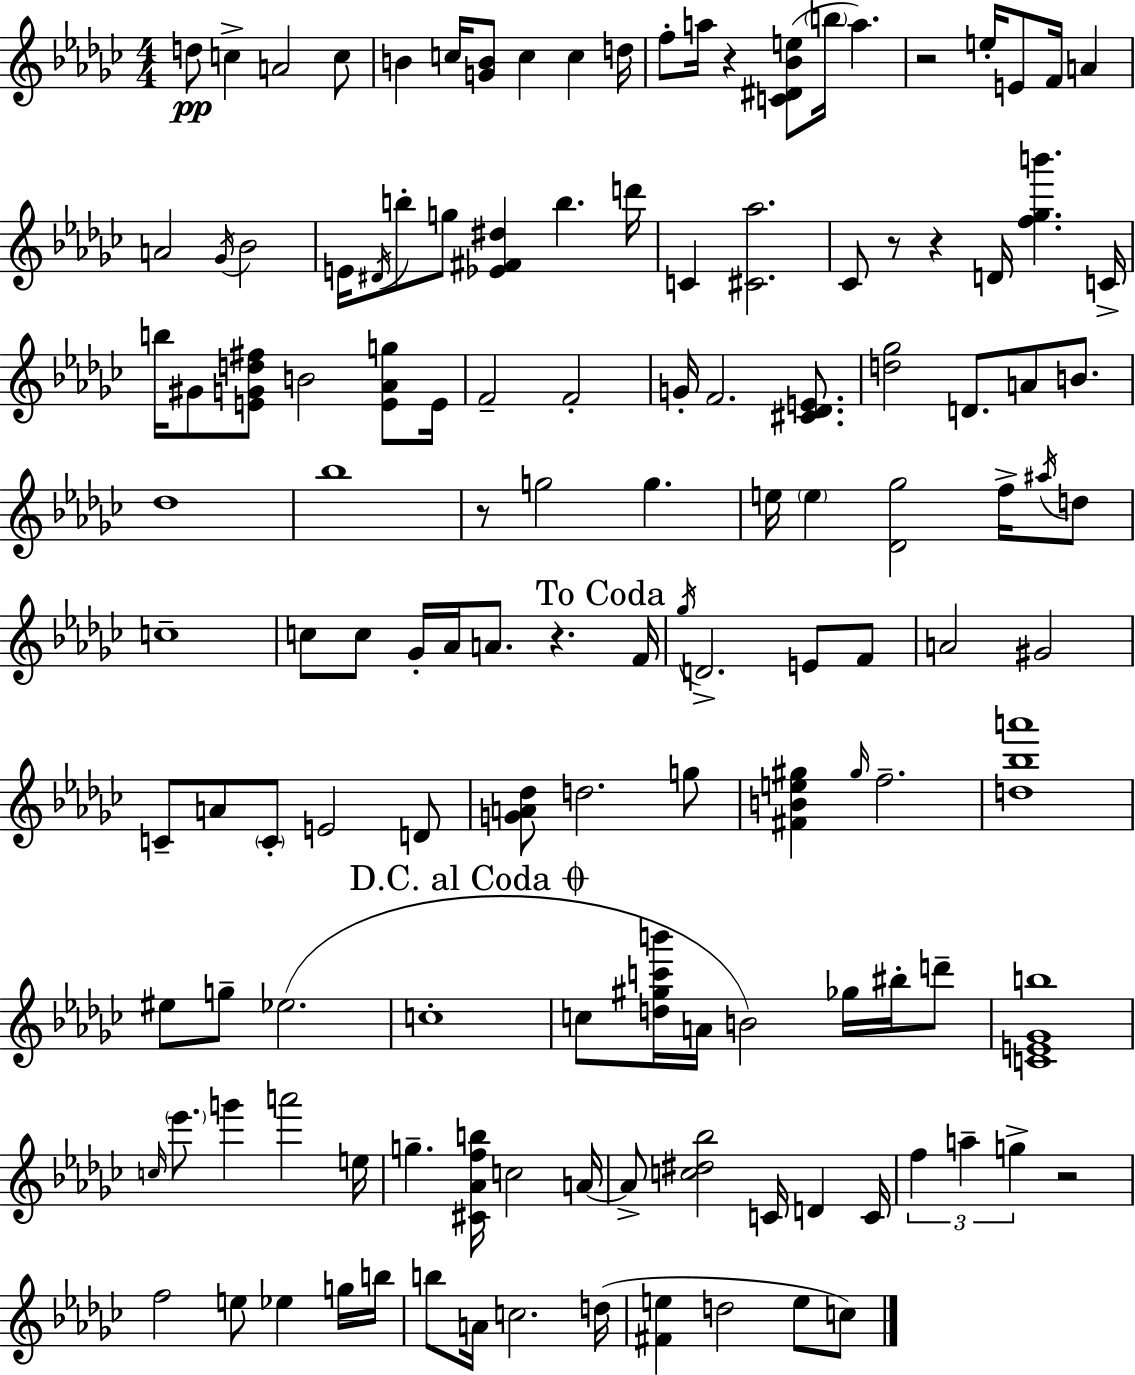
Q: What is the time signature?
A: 4/4